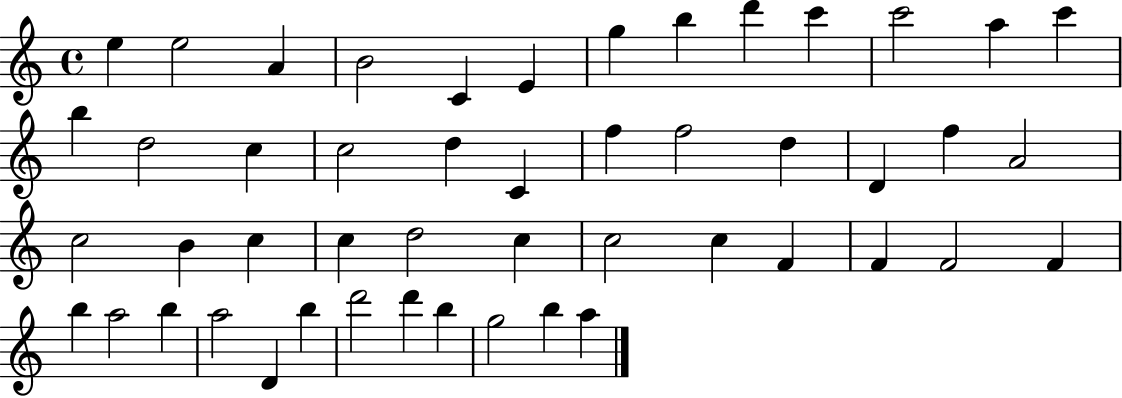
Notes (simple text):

E5/q E5/h A4/q B4/h C4/q E4/q G5/q B5/q D6/q C6/q C6/h A5/q C6/q B5/q D5/h C5/q C5/h D5/q C4/q F5/q F5/h D5/q D4/q F5/q A4/h C5/h B4/q C5/q C5/q D5/h C5/q C5/h C5/q F4/q F4/q F4/h F4/q B5/q A5/h B5/q A5/h D4/q B5/q D6/h D6/q B5/q G5/h B5/q A5/q